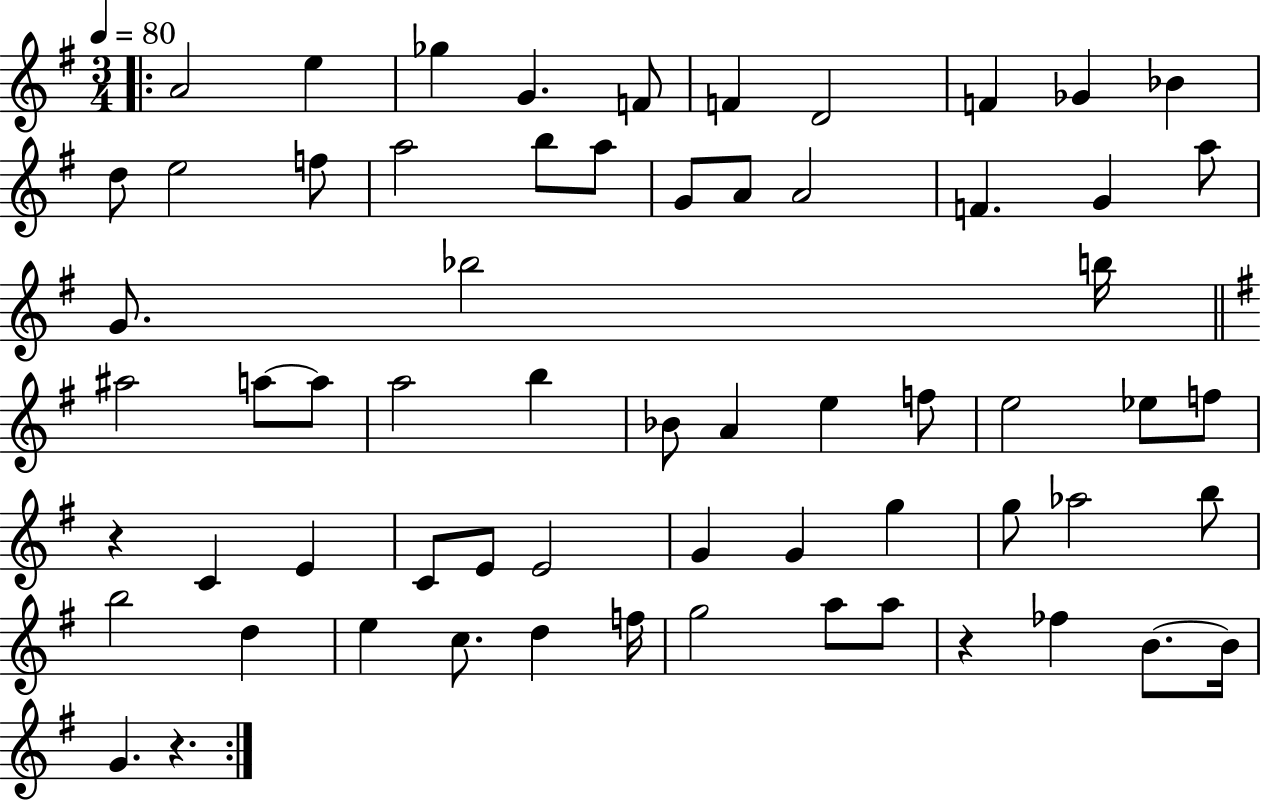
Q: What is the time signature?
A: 3/4